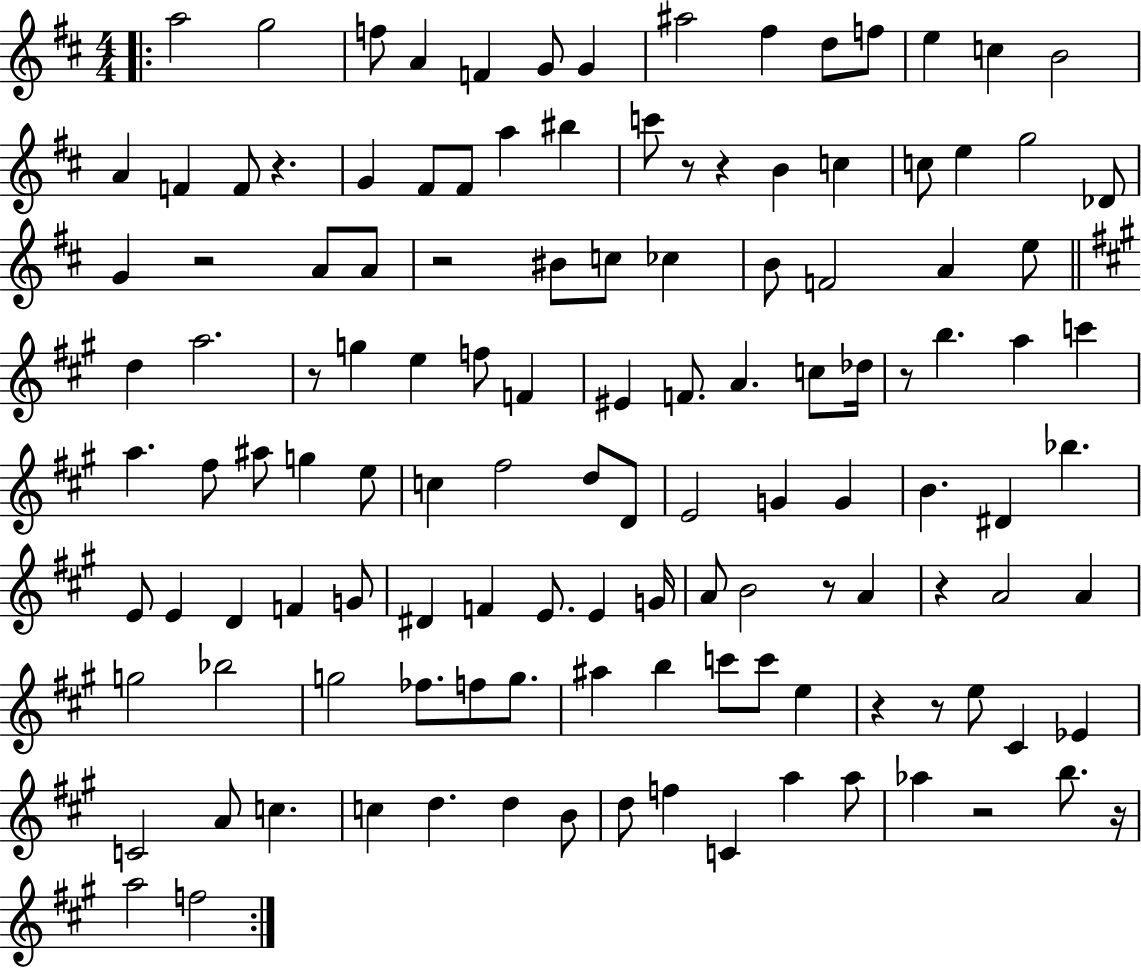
X:1
T:
M:4/4
L:1/8
K:D
|: a4 g4 | =f A2 =F2 G G2 | ^a4 f2 d =f | e2 =c2 B4 |
A2 =F2 =F z3 | G2 F F a2 ^b2 | =c' z z2 B2 =c2 | =c e2 g4 _D |
G2 z4 A A | z4 ^B =c _c2 | B =F4 A2 e ||
K:A
d2 a6 | z =g2 e2 =f =F2 | ^E2 =F3/2 A3 =c _d/2 | z b3 a2 =c'2 |
a3 f ^a =g2 e | =c2 f4 d D | E4 =G2 =G2 | B3 ^D2 _b3 |
E E2 D2 =F2 =G | ^D2 =F2 E3/2 E2 =G/2 | A B4 z A2 | z2 A4 A2 |
=g4 _b4 | =g4 _f3/2 =f =g3/2 | ^a2 b2 =c' =c' e2 | z2 z e C2 _E2 |
=C4 A =c3 | =c2 d3 d2 B | d =f2 =C2 a2 a | _a2 z4 b3/2 z/2 |
a4 =f4 :|